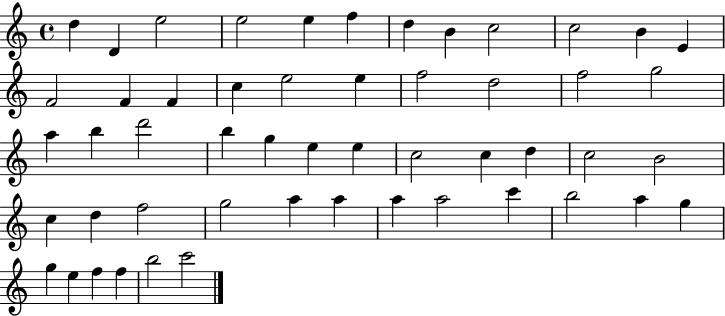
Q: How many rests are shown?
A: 0